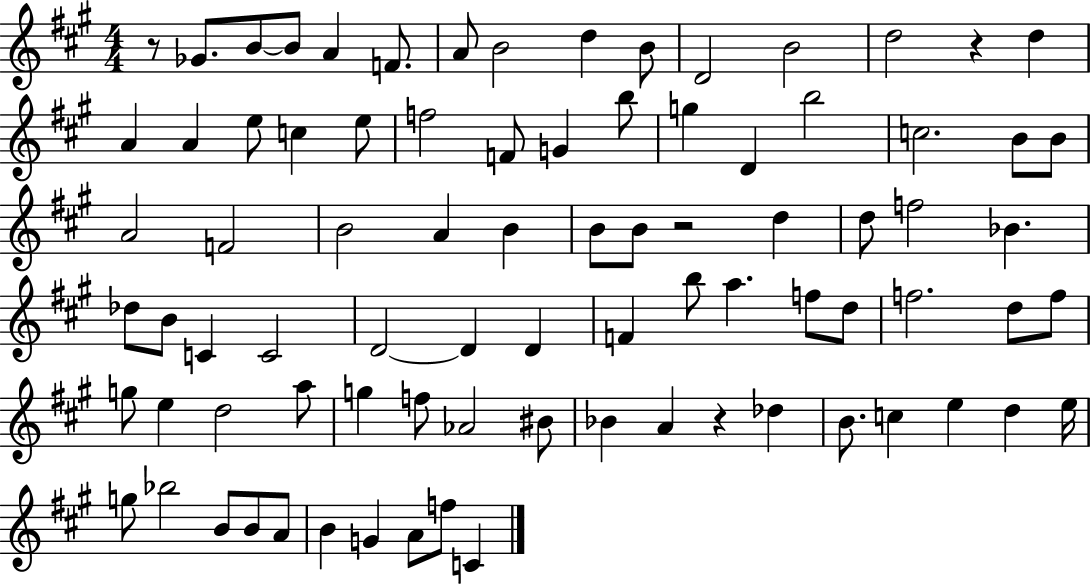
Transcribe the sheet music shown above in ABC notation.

X:1
T:
M:4/4
L:1/8
K:A
z _G3/2 B- B A2 =F3/2 | A B4 d2 B | D4 B4 | d4 z2 d2 |
A2 A2 e =c2 e | =f4 =F =G2 b | =g2 D2 b4 | =c6 B B |
A4 =F4 | B4 A2 B2 | B B z4 d2 | d =f4 _B3 |
_d B =C2 =C4 | D4- D2 D2 | =F2 b a3 =f d | =f6 d =f |
=g e2 d4 a | =g2 =f _A4 ^B | _B2 A2 z2 _d2 | B3/2 =c2 e2 d2 e/2 |
=g _b4 =B =B A | B2 =G2 A =f =C2 |]